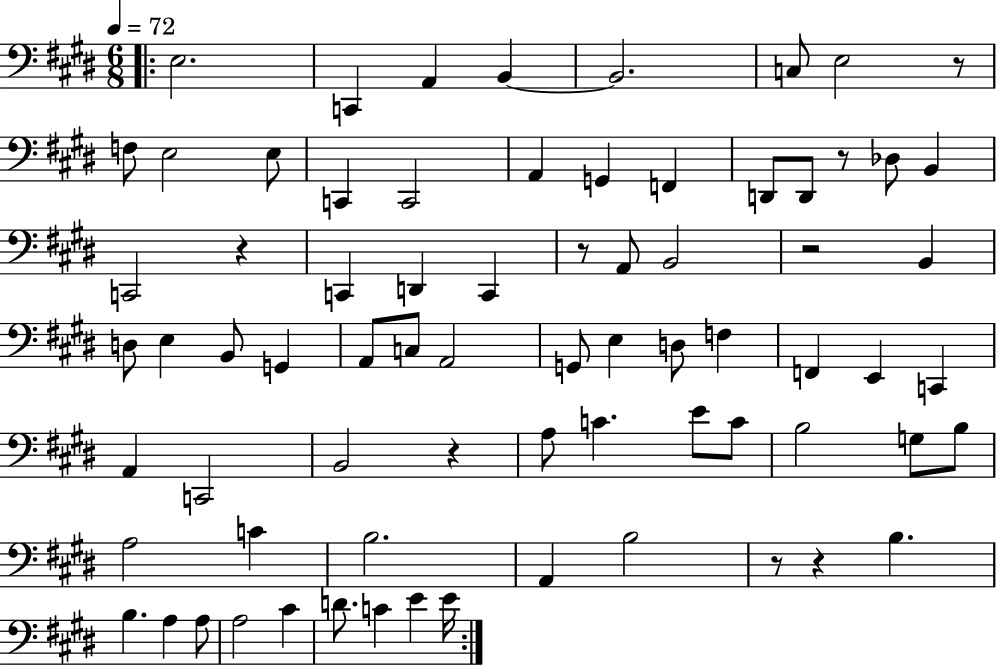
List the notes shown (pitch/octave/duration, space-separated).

E3/h. C2/q A2/q B2/q B2/h. C3/e E3/h R/e F3/e E3/h E3/e C2/q C2/h A2/q G2/q F2/q D2/e D2/e R/e Db3/e B2/q C2/h R/q C2/q D2/q C2/q R/e A2/e B2/h R/h B2/q D3/e E3/q B2/e G2/q A2/e C3/e A2/h G2/e E3/q D3/e F3/q F2/q E2/q C2/q A2/q C2/h B2/h R/q A3/e C4/q. E4/e C4/e B3/h G3/e B3/e A3/h C4/q B3/h. A2/q B3/h R/e R/q B3/q. B3/q. A3/q A3/e A3/h C#4/q D4/e. C4/q E4/q E4/s